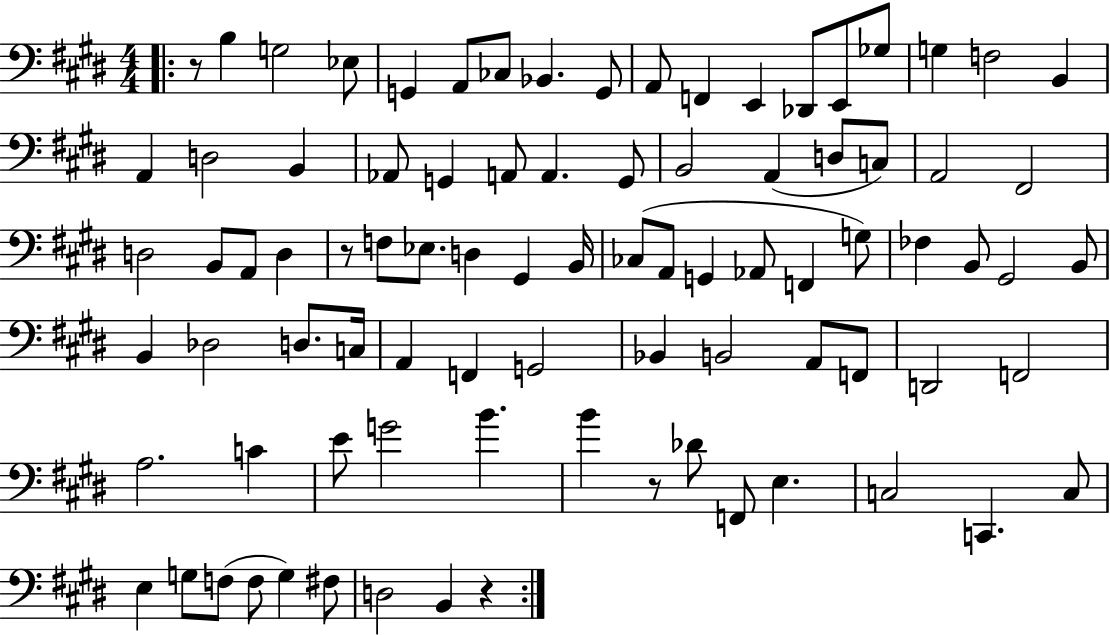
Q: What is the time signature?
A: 4/4